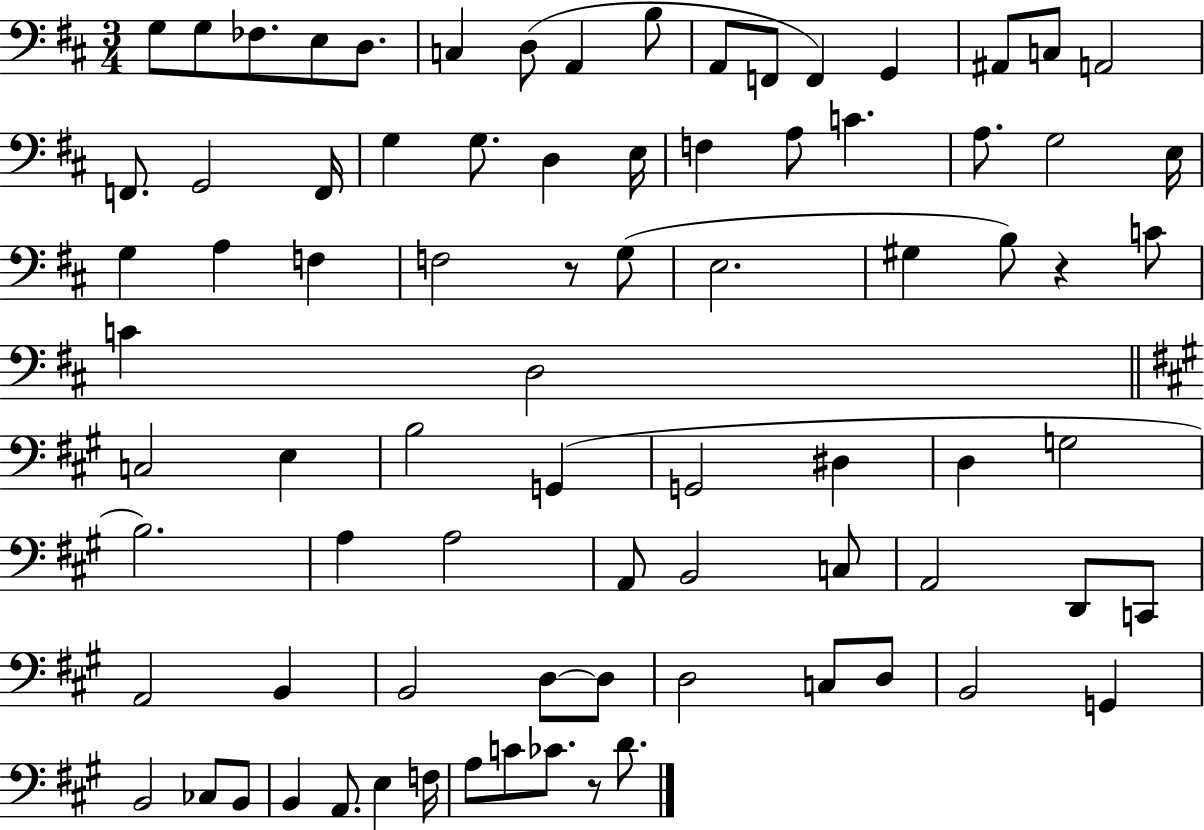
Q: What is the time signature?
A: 3/4